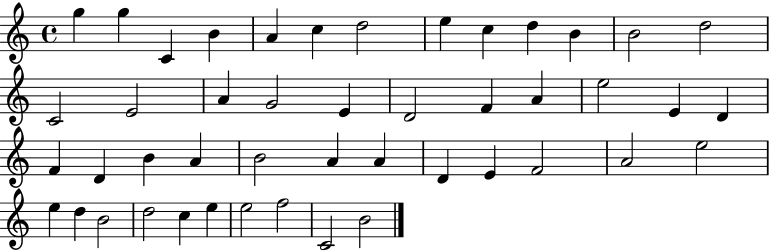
X:1
T:
M:C
L:1/8
K:C
g2 g2 C2 B2 | A2 c2 d4 | e2 c2 d2 B2 | B4 d4 |
C4 E4 | A2 G4 E2 | D4 F2 A2 | e4 E2 D2 |
F2 D2 B2 A2 | B4 A2 A2 | D2 E2 F4 | A4 e4 |
e2 d2 B4 | d4 c2 e2 | e4 f4 | C4 B4 |]